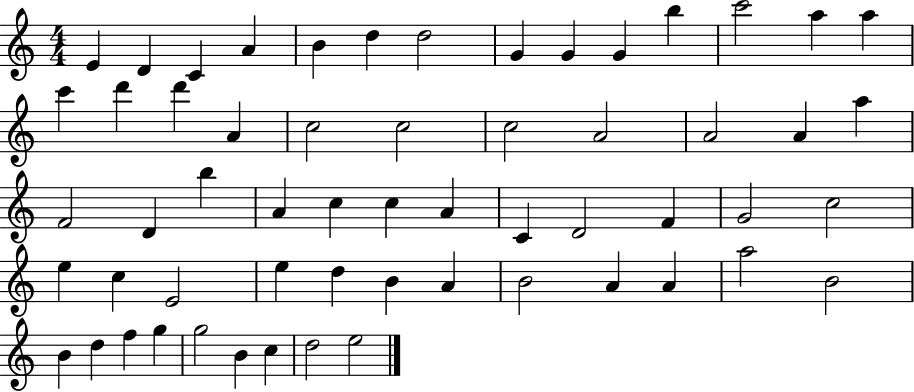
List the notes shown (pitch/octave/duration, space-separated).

E4/q D4/q C4/q A4/q B4/q D5/q D5/h G4/q G4/q G4/q B5/q C6/h A5/q A5/q C6/q D6/q D6/q A4/q C5/h C5/h C5/h A4/h A4/h A4/q A5/q F4/h D4/q B5/q A4/q C5/q C5/q A4/q C4/q D4/h F4/q G4/h C5/h E5/q C5/q E4/h E5/q D5/q B4/q A4/q B4/h A4/q A4/q A5/h B4/h B4/q D5/q F5/q G5/q G5/h B4/q C5/q D5/h E5/h